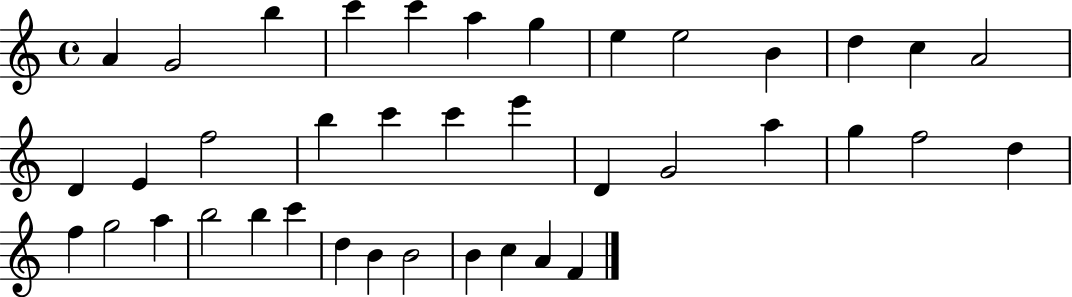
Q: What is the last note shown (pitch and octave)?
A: F4